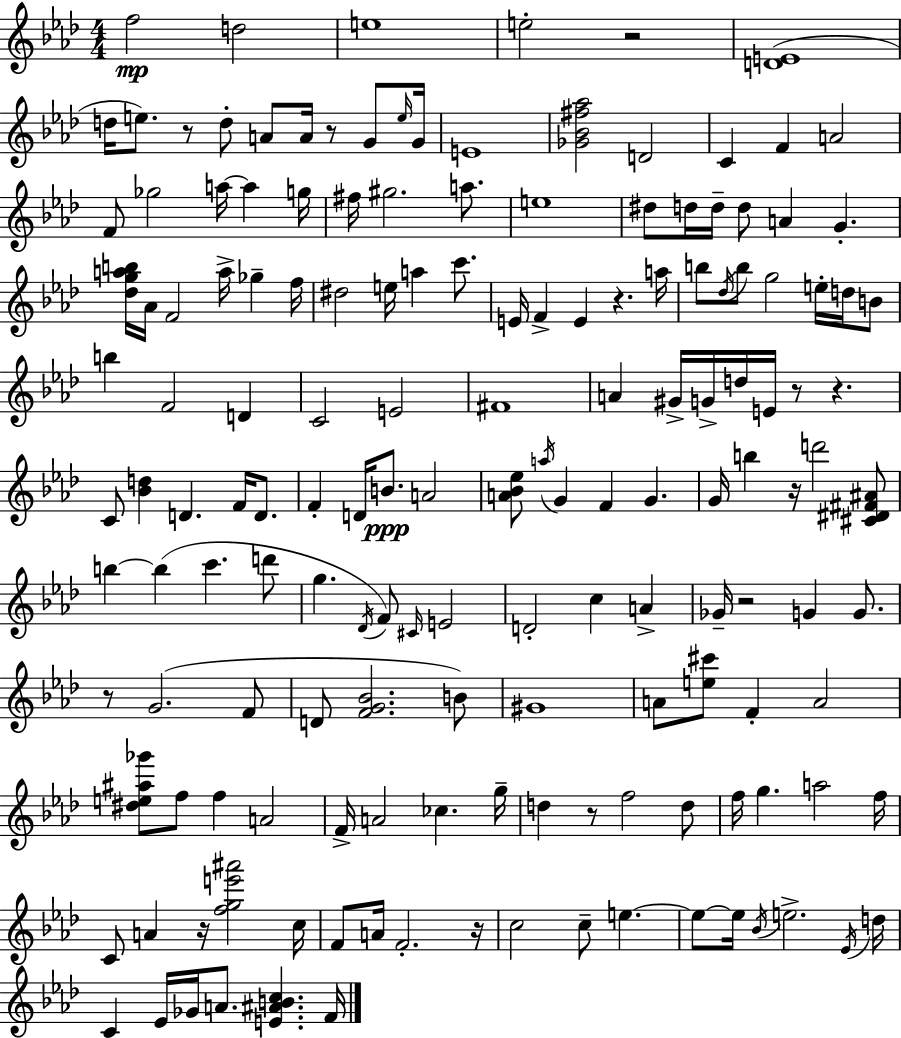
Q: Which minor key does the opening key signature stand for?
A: F minor